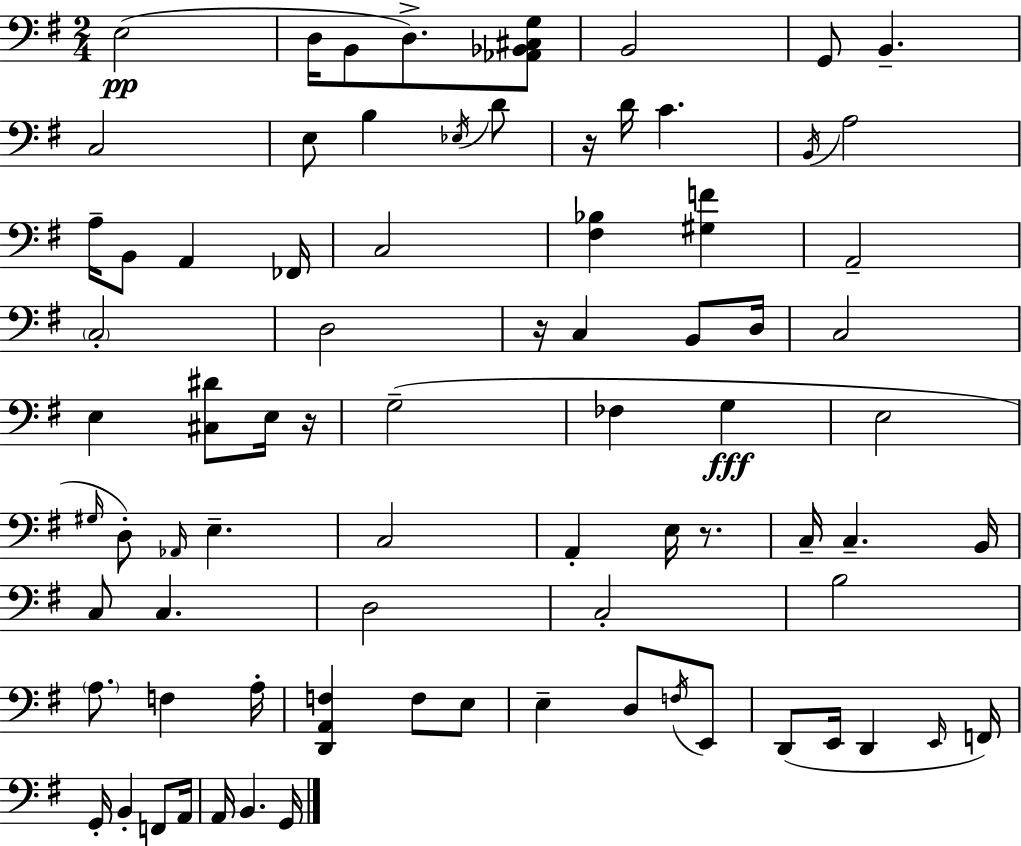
X:1
T:
M:2/4
L:1/8
K:G clef=bass
(!pp!E,4 | D,/2 B,, !accent!D,3/2) [_A,,_B,,^C,G,] | B,,4 | G,, !tenuto!B,,3 |
C,4 | E, B,2 {/_E,/2} D | z/2 D/2 C3 | {/B,,/2} A,4 |
!tenuto!A,/2 B,, A,,2 _F,,/2 | C,4 | [F,_B,]2 [^G,=F]2 | !tenuto!A,,4 |
.C,4 | D,4 | z/2 C,2 B,, D,/2 | C,4 |
E,2 [^C,^D] E,/2 z/2 | (!tenuto!G,4 | _F,2 !fff!G,2 | E,4 |
{^G,/2} .D,) {_A,,/2} !tenuto!E,3 | C,4 | .A,,2 E,/2 z3/2 | !tenuto!C,/2 !tenuto!C,3 B,,/2 |
C, C,3 | D,4 | .C,4 | B,4 |
A,3/2 =F,2 .A,/2 | [D,,A,,=F,]2 =F, E, | !tenuto!E,2 D, {/=F,/2} E,, | (D,, E,,/2 D,,2 {E,,/2} =F,,/2) |
.G,,/2 .B,,2 =F,, A,,/2 | A,,/2 B,,3 G,,/2 |]